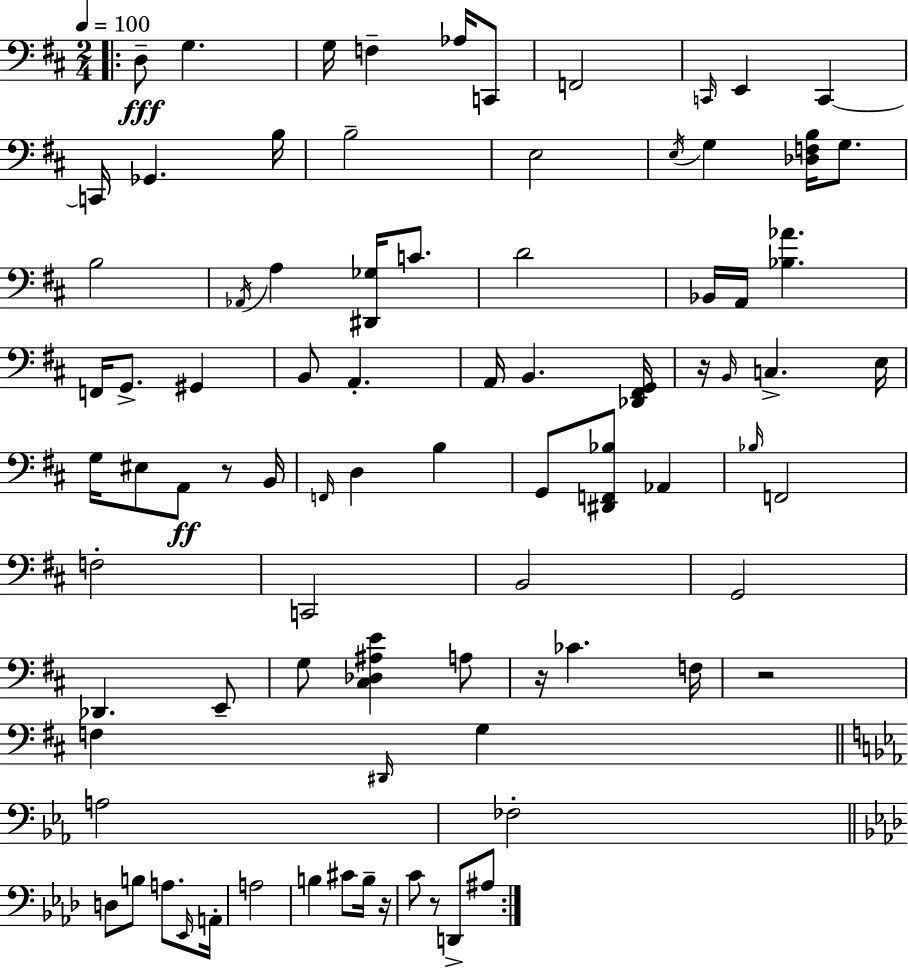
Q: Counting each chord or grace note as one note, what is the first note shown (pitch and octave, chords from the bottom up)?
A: D3